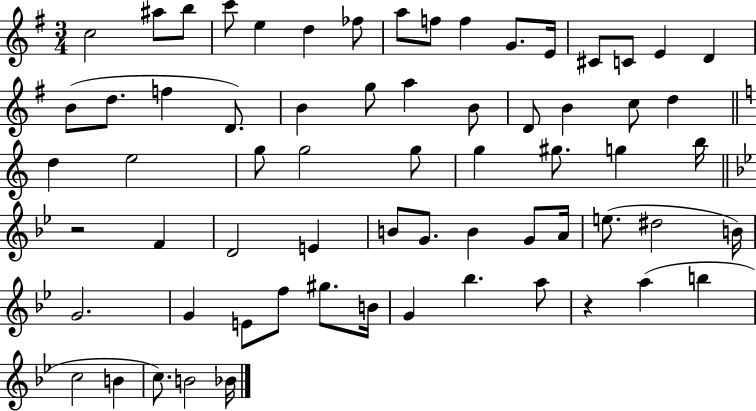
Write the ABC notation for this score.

X:1
T:
M:3/4
L:1/8
K:G
c4 ^a b | c' e2 d2 _f | a =f =f2 G3/2 E/2 | ^C =C E2 D2 |
(B d3/2 =f2 D3/2) | B2 g a2 B | D B2 c d2 ||
K:C
d2 e4 | g g4 g | g2 ^g3/2 =g2 b/2 ||
K:Bb
z4 F2 | D4 =E2 | =B G3/2 =B2 G A/2 | (=e3/2 ^d4 =B/2) |
G6 | G2 =E f ^g3/2 =B/2 | G2 b3 a | z2 (a2 =b2 |
c4 =B2 | c3/2) =B4 _B/2 |]